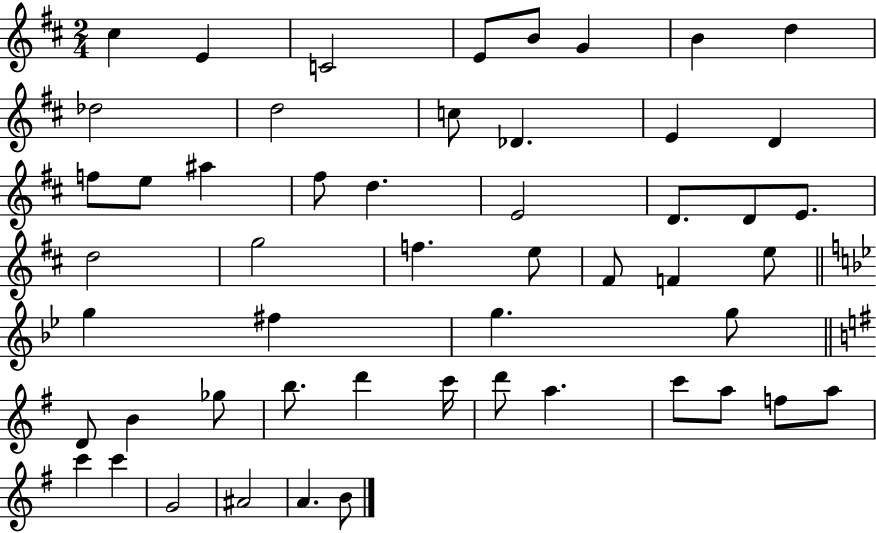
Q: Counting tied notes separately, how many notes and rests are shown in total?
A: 52